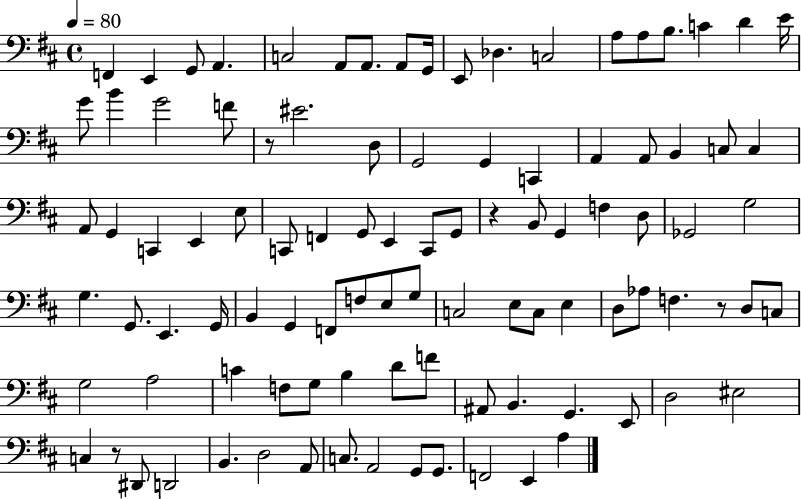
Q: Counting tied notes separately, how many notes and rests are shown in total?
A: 99